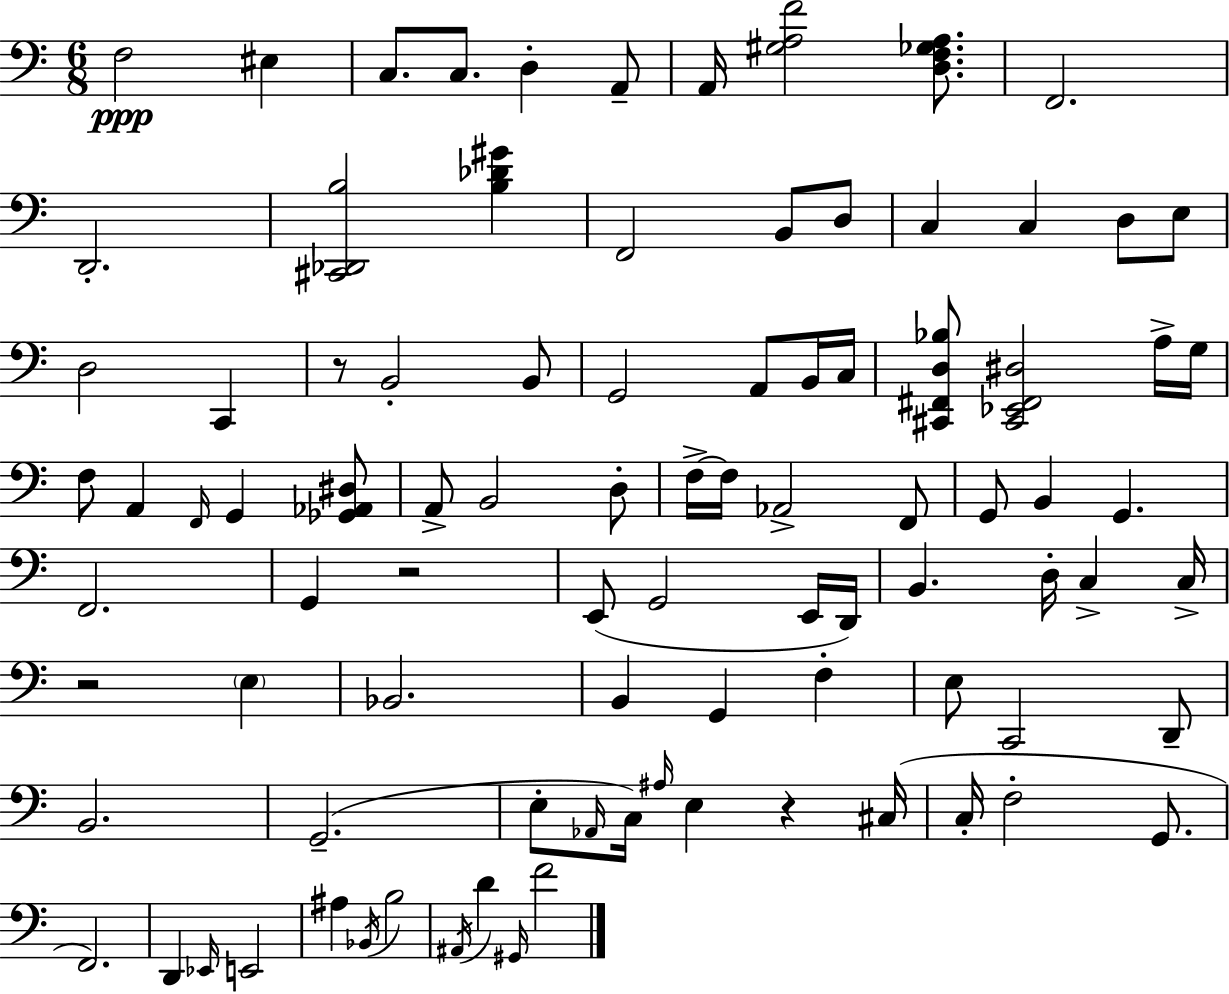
X:1
T:
M:6/8
L:1/8
K:Am clef=bass
!ppp!F,4 ^E,2 | C,3/2 C,3/2 .D,2 !tenuto!A,, | A,,/2 [^G,A,F]4 [D,F,_G,A,]3/2 | F,,6 |
.D,,6 | [^C,,_D,,B,]4 [B,_D^G]2 | F,,4 B,, D, | C,2 C,2 D, E, |
D,4 C,,2 | z .B,,4 B,, | G,,4 A,, B,,/2 C,/2 | [^C,,^F,,D,_B,] [^C,,_E,,^F,,^D,]4 !accent!A,/2 G,/2 |
F, A,,2 {F,,/2} G,,2 [_G,,_A,,^D,] | !accent!A,, B,,4 .D, | !accent!F,/2- F,/2 !accent!_A,,4 F,, | G,, B,,2 G,,3 |
F,,6 | G,,2 z4 | (E,, G,,4 E,,/2 D,,/2) | B,,3 .D,/2 !accent!C,2 !accent!C,/2 |
z4 E,2 | _B,,6 | B,,2 G,,2 .F,2 | E, C,,4 !tenuto!D,, |
B,,6 | (!tenuto!G,,6 | .E, {_A,,/2} C,/2) {^A,/2} E,2 z2 (^C,/2 | .C,/2 .F,4 G,,3/2 |
F,,6) | D,,2 {_E,,/2} =E,,4 | ^A,2 {/_B,,/2} =B,4 | {/^A,,/2} D2 {^G,,/2} F4 |]